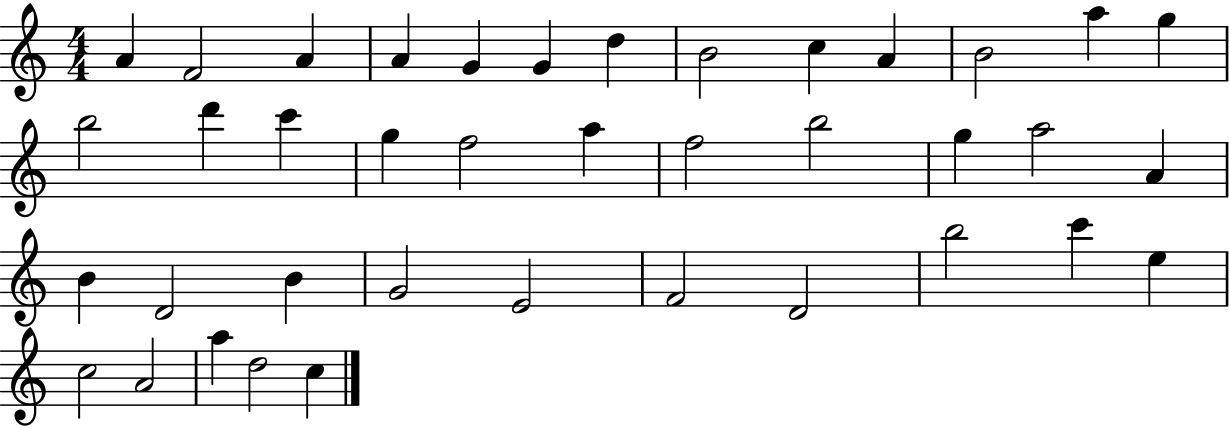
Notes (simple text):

A4/q F4/h A4/q A4/q G4/q G4/q D5/q B4/h C5/q A4/q B4/h A5/q G5/q B5/h D6/q C6/q G5/q F5/h A5/q F5/h B5/h G5/q A5/h A4/q B4/q D4/h B4/q G4/h E4/h F4/h D4/h B5/h C6/q E5/q C5/h A4/h A5/q D5/h C5/q